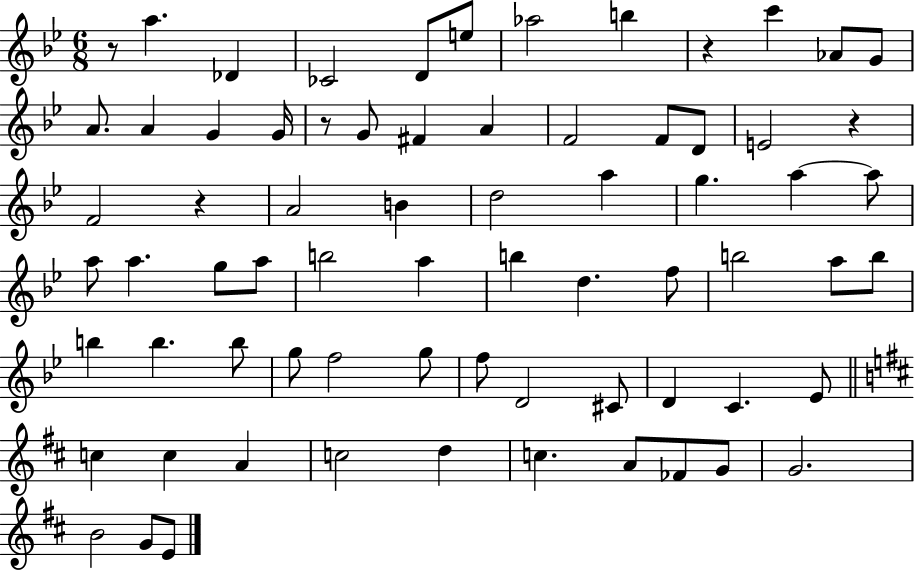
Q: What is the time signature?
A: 6/8